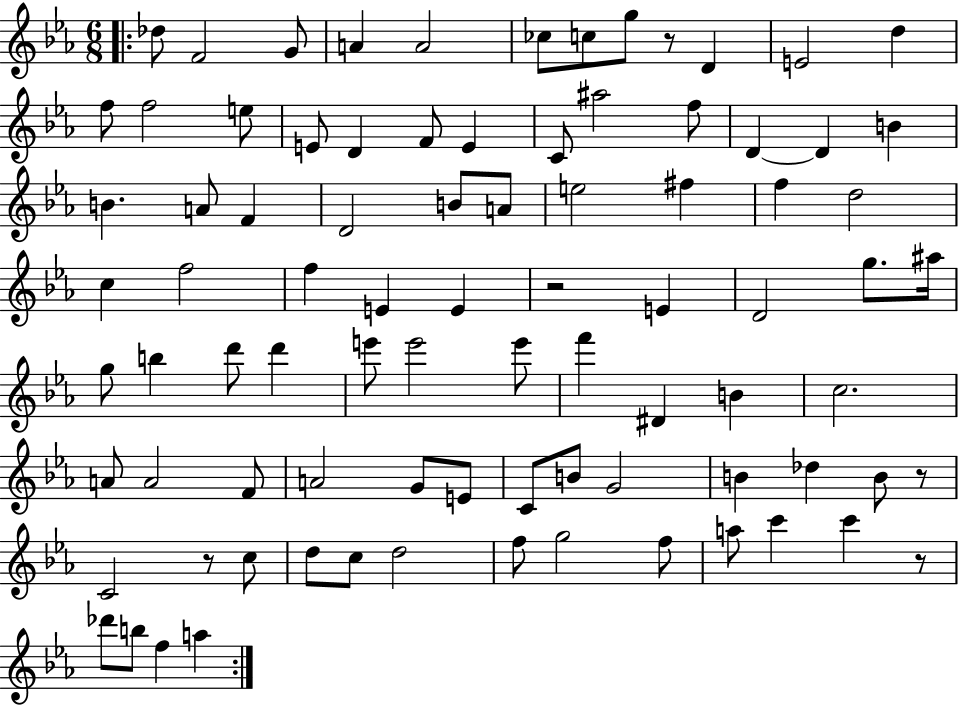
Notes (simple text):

Db5/e F4/h G4/e A4/q A4/h Cb5/e C5/e G5/e R/e D4/q E4/h D5/q F5/e F5/h E5/e E4/e D4/q F4/e E4/q C4/e A#5/h F5/e D4/q D4/q B4/q B4/q. A4/e F4/q D4/h B4/e A4/e E5/h F#5/q F5/q D5/h C5/q F5/h F5/q E4/q E4/q R/h E4/q D4/h G5/e. A#5/s G5/e B5/q D6/e D6/q E6/e E6/h E6/e F6/q D#4/q B4/q C5/h. A4/e A4/h F4/e A4/h G4/e E4/e C4/e B4/e G4/h B4/q Db5/q B4/e R/e C4/h R/e C5/e D5/e C5/e D5/h F5/e G5/h F5/e A5/e C6/q C6/q R/e Db6/e B5/e F5/q A5/q